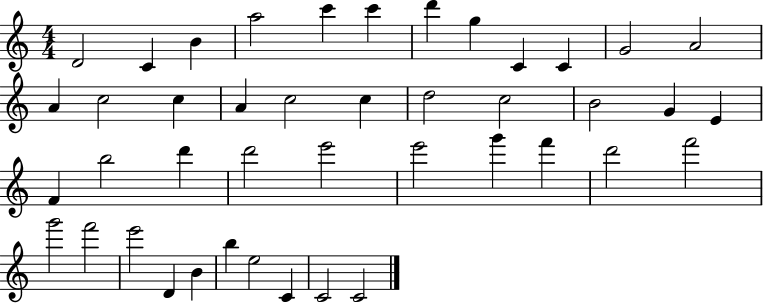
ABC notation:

X:1
T:
M:4/4
L:1/8
K:C
D4 C2 B2 | a4 c'2 c'2 | d'2 g2 C2 C2 | G4 A4 |
A2 c4 c2 | A2 c4 c2 | d4 c4 | B4 G2 E2 |
F2 b4 d'2 | d'4 e'4 | e'4 g'2 f'2 | d'4 f'4 |
g'4 f'4 | e'4 D2 B2 | b2 e4 C2 | C4 C4 |]